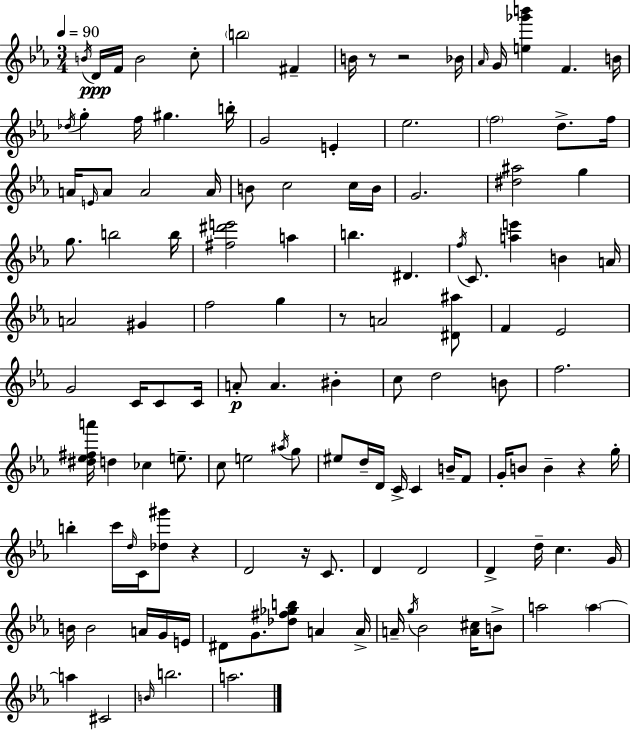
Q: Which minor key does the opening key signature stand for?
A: C minor